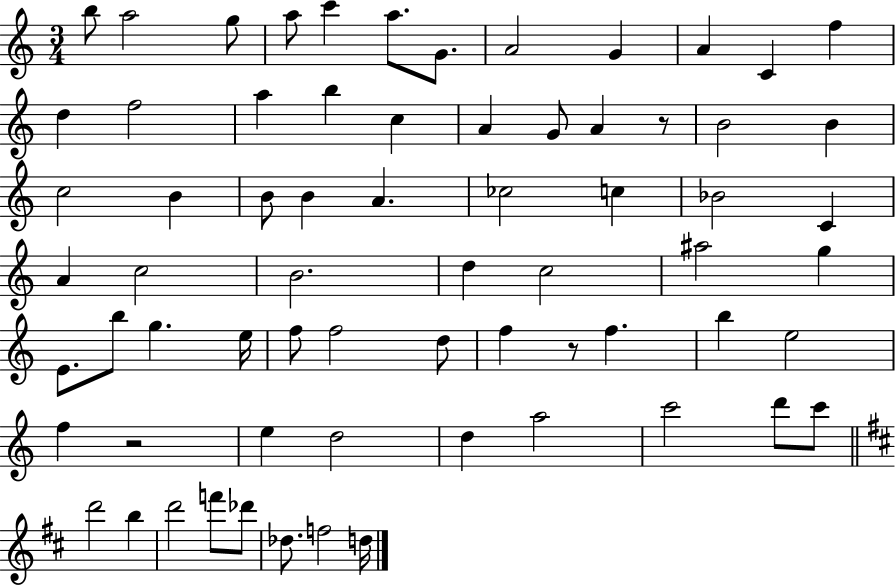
{
  \clef treble
  \numericTimeSignature
  \time 3/4
  \key c \major
  b''8 a''2 g''8 | a''8 c'''4 a''8. g'8. | a'2 g'4 | a'4 c'4 f''4 | \break d''4 f''2 | a''4 b''4 c''4 | a'4 g'8 a'4 r8 | b'2 b'4 | \break c''2 b'4 | b'8 b'4 a'4. | ces''2 c''4 | bes'2 c'4 | \break a'4 c''2 | b'2. | d''4 c''2 | ais''2 g''4 | \break e'8. b''8 g''4. e''16 | f''8 f''2 d''8 | f''4 r8 f''4. | b''4 e''2 | \break f''4 r2 | e''4 d''2 | d''4 a''2 | c'''2 d'''8 c'''8 | \break \bar "||" \break \key d \major d'''2 b''4 | d'''2 f'''8 des'''8 | des''8. f''2 d''16 | \bar "|."
}